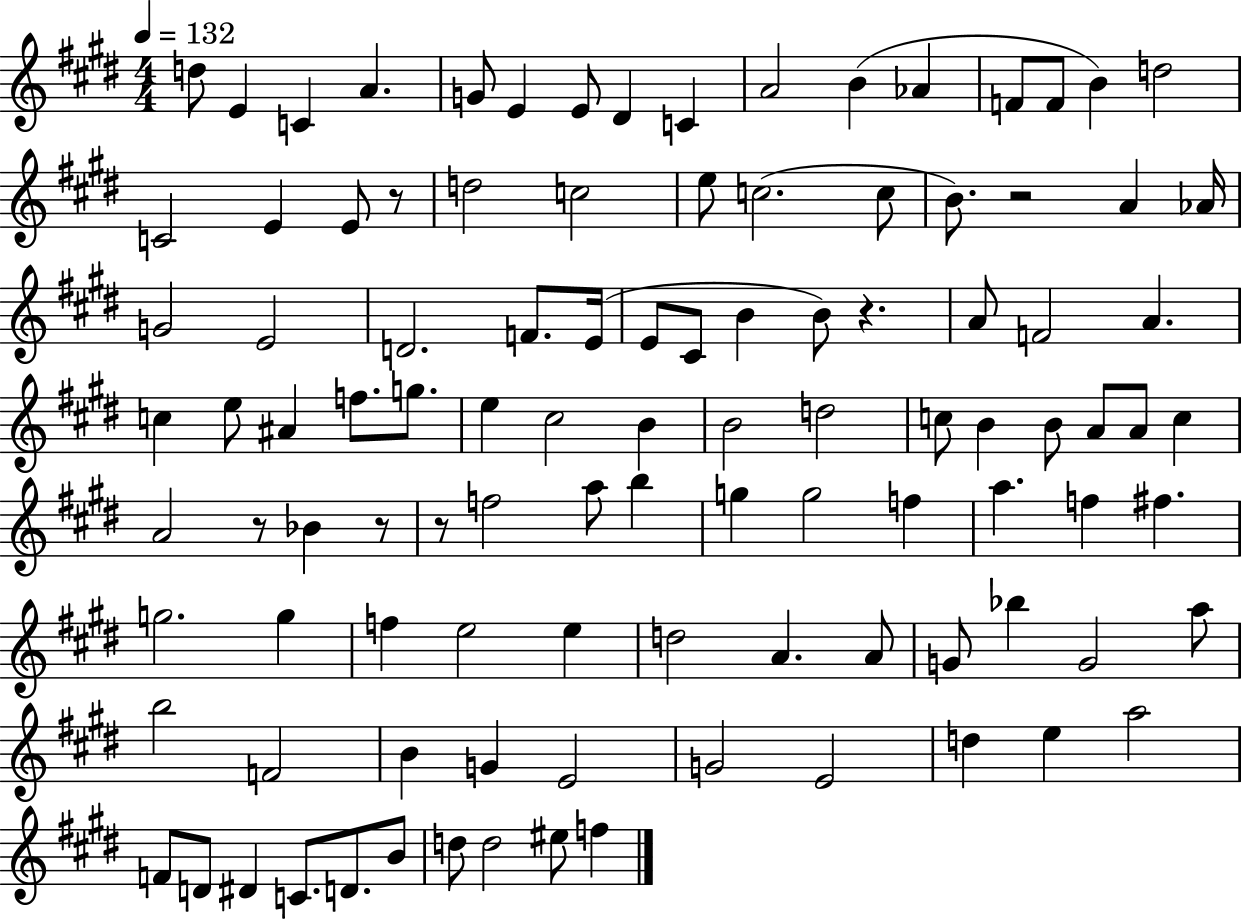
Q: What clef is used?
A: treble